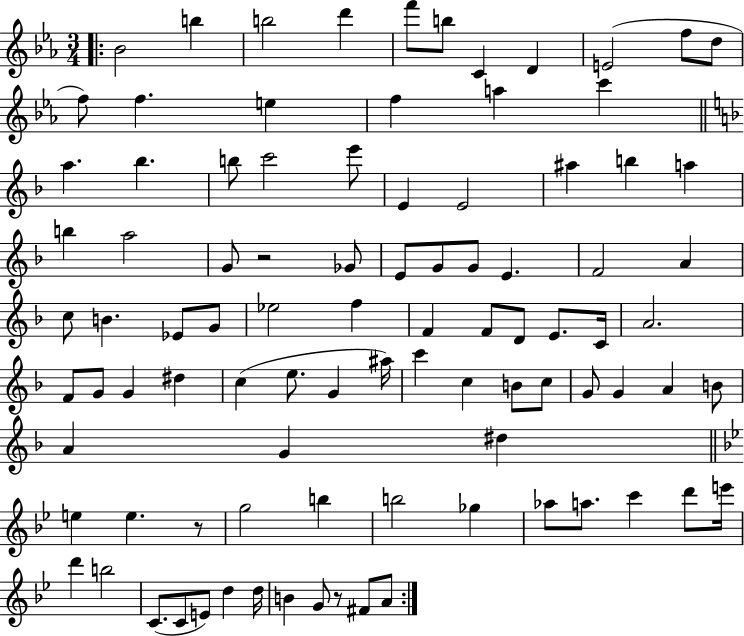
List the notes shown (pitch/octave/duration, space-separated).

Bb4/h B5/q B5/h D6/q F6/e B5/e C4/q D4/q E4/h F5/e D5/e F5/e F5/q. E5/q F5/q A5/q C6/q A5/q. Bb5/q. B5/e C6/h E6/e E4/q E4/h A#5/q B5/q A5/q B5/q A5/h G4/e R/h Gb4/e E4/e G4/e G4/e E4/q. F4/h A4/q C5/e B4/q. Eb4/e G4/e Eb5/h F5/q F4/q F4/e D4/e E4/e. C4/s A4/h. F4/e G4/e G4/q D#5/q C5/q E5/e. G4/q A#5/s C6/q C5/q B4/e C5/e G4/e G4/q A4/q B4/e A4/q G4/q D#5/q E5/q E5/q. R/e G5/h B5/q B5/h Gb5/q Ab5/e A5/e. C6/q D6/e E6/s D6/q B5/h C4/e. C4/e E4/e D5/q D5/s B4/q G4/e R/e F#4/e A4/e